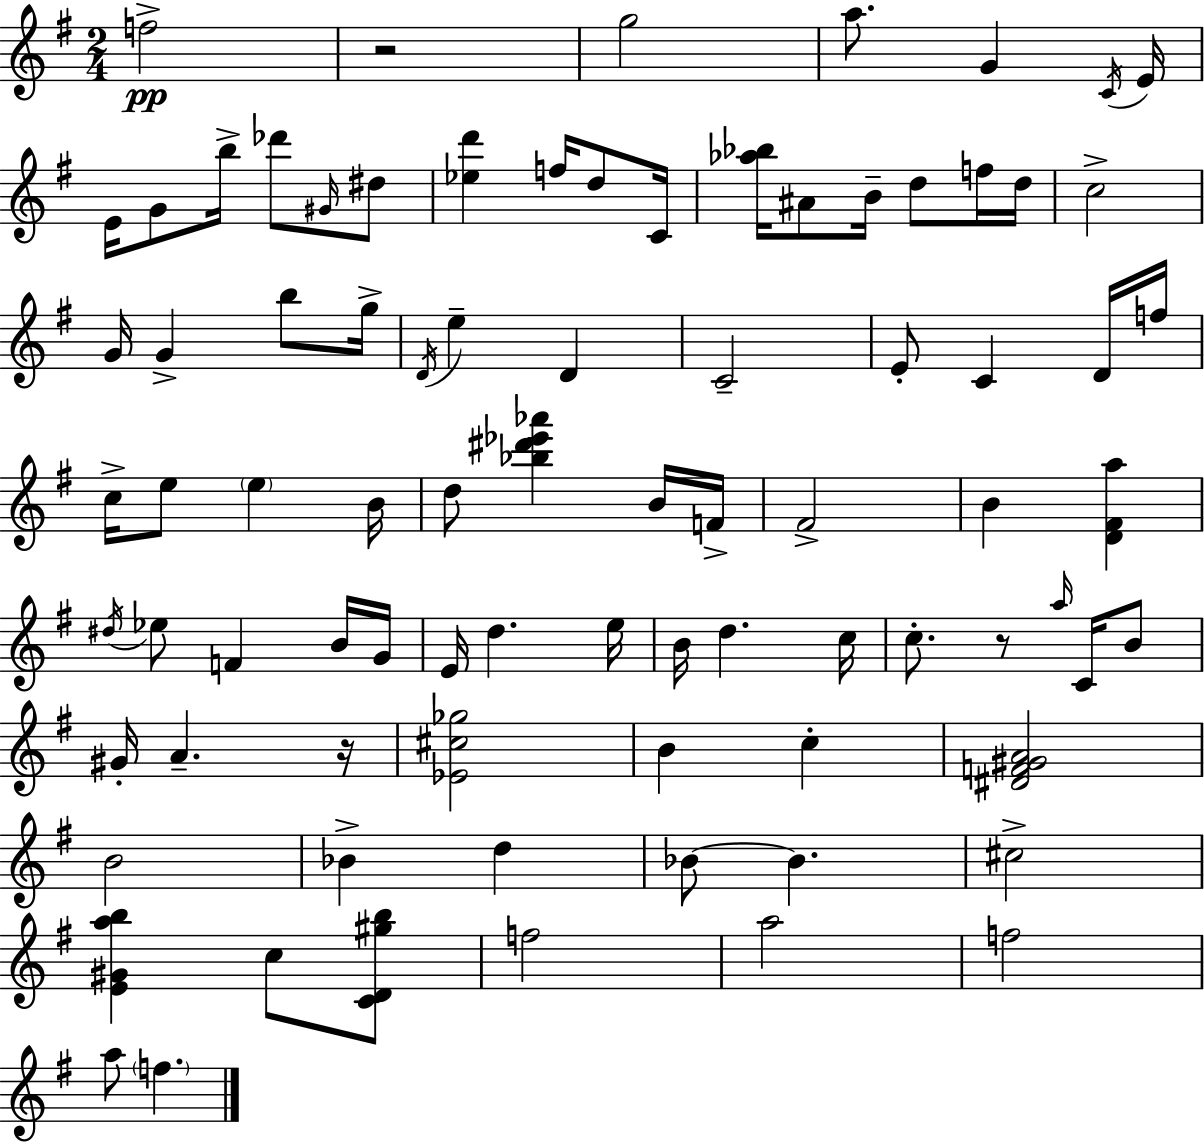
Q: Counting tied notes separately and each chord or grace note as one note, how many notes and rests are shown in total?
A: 84